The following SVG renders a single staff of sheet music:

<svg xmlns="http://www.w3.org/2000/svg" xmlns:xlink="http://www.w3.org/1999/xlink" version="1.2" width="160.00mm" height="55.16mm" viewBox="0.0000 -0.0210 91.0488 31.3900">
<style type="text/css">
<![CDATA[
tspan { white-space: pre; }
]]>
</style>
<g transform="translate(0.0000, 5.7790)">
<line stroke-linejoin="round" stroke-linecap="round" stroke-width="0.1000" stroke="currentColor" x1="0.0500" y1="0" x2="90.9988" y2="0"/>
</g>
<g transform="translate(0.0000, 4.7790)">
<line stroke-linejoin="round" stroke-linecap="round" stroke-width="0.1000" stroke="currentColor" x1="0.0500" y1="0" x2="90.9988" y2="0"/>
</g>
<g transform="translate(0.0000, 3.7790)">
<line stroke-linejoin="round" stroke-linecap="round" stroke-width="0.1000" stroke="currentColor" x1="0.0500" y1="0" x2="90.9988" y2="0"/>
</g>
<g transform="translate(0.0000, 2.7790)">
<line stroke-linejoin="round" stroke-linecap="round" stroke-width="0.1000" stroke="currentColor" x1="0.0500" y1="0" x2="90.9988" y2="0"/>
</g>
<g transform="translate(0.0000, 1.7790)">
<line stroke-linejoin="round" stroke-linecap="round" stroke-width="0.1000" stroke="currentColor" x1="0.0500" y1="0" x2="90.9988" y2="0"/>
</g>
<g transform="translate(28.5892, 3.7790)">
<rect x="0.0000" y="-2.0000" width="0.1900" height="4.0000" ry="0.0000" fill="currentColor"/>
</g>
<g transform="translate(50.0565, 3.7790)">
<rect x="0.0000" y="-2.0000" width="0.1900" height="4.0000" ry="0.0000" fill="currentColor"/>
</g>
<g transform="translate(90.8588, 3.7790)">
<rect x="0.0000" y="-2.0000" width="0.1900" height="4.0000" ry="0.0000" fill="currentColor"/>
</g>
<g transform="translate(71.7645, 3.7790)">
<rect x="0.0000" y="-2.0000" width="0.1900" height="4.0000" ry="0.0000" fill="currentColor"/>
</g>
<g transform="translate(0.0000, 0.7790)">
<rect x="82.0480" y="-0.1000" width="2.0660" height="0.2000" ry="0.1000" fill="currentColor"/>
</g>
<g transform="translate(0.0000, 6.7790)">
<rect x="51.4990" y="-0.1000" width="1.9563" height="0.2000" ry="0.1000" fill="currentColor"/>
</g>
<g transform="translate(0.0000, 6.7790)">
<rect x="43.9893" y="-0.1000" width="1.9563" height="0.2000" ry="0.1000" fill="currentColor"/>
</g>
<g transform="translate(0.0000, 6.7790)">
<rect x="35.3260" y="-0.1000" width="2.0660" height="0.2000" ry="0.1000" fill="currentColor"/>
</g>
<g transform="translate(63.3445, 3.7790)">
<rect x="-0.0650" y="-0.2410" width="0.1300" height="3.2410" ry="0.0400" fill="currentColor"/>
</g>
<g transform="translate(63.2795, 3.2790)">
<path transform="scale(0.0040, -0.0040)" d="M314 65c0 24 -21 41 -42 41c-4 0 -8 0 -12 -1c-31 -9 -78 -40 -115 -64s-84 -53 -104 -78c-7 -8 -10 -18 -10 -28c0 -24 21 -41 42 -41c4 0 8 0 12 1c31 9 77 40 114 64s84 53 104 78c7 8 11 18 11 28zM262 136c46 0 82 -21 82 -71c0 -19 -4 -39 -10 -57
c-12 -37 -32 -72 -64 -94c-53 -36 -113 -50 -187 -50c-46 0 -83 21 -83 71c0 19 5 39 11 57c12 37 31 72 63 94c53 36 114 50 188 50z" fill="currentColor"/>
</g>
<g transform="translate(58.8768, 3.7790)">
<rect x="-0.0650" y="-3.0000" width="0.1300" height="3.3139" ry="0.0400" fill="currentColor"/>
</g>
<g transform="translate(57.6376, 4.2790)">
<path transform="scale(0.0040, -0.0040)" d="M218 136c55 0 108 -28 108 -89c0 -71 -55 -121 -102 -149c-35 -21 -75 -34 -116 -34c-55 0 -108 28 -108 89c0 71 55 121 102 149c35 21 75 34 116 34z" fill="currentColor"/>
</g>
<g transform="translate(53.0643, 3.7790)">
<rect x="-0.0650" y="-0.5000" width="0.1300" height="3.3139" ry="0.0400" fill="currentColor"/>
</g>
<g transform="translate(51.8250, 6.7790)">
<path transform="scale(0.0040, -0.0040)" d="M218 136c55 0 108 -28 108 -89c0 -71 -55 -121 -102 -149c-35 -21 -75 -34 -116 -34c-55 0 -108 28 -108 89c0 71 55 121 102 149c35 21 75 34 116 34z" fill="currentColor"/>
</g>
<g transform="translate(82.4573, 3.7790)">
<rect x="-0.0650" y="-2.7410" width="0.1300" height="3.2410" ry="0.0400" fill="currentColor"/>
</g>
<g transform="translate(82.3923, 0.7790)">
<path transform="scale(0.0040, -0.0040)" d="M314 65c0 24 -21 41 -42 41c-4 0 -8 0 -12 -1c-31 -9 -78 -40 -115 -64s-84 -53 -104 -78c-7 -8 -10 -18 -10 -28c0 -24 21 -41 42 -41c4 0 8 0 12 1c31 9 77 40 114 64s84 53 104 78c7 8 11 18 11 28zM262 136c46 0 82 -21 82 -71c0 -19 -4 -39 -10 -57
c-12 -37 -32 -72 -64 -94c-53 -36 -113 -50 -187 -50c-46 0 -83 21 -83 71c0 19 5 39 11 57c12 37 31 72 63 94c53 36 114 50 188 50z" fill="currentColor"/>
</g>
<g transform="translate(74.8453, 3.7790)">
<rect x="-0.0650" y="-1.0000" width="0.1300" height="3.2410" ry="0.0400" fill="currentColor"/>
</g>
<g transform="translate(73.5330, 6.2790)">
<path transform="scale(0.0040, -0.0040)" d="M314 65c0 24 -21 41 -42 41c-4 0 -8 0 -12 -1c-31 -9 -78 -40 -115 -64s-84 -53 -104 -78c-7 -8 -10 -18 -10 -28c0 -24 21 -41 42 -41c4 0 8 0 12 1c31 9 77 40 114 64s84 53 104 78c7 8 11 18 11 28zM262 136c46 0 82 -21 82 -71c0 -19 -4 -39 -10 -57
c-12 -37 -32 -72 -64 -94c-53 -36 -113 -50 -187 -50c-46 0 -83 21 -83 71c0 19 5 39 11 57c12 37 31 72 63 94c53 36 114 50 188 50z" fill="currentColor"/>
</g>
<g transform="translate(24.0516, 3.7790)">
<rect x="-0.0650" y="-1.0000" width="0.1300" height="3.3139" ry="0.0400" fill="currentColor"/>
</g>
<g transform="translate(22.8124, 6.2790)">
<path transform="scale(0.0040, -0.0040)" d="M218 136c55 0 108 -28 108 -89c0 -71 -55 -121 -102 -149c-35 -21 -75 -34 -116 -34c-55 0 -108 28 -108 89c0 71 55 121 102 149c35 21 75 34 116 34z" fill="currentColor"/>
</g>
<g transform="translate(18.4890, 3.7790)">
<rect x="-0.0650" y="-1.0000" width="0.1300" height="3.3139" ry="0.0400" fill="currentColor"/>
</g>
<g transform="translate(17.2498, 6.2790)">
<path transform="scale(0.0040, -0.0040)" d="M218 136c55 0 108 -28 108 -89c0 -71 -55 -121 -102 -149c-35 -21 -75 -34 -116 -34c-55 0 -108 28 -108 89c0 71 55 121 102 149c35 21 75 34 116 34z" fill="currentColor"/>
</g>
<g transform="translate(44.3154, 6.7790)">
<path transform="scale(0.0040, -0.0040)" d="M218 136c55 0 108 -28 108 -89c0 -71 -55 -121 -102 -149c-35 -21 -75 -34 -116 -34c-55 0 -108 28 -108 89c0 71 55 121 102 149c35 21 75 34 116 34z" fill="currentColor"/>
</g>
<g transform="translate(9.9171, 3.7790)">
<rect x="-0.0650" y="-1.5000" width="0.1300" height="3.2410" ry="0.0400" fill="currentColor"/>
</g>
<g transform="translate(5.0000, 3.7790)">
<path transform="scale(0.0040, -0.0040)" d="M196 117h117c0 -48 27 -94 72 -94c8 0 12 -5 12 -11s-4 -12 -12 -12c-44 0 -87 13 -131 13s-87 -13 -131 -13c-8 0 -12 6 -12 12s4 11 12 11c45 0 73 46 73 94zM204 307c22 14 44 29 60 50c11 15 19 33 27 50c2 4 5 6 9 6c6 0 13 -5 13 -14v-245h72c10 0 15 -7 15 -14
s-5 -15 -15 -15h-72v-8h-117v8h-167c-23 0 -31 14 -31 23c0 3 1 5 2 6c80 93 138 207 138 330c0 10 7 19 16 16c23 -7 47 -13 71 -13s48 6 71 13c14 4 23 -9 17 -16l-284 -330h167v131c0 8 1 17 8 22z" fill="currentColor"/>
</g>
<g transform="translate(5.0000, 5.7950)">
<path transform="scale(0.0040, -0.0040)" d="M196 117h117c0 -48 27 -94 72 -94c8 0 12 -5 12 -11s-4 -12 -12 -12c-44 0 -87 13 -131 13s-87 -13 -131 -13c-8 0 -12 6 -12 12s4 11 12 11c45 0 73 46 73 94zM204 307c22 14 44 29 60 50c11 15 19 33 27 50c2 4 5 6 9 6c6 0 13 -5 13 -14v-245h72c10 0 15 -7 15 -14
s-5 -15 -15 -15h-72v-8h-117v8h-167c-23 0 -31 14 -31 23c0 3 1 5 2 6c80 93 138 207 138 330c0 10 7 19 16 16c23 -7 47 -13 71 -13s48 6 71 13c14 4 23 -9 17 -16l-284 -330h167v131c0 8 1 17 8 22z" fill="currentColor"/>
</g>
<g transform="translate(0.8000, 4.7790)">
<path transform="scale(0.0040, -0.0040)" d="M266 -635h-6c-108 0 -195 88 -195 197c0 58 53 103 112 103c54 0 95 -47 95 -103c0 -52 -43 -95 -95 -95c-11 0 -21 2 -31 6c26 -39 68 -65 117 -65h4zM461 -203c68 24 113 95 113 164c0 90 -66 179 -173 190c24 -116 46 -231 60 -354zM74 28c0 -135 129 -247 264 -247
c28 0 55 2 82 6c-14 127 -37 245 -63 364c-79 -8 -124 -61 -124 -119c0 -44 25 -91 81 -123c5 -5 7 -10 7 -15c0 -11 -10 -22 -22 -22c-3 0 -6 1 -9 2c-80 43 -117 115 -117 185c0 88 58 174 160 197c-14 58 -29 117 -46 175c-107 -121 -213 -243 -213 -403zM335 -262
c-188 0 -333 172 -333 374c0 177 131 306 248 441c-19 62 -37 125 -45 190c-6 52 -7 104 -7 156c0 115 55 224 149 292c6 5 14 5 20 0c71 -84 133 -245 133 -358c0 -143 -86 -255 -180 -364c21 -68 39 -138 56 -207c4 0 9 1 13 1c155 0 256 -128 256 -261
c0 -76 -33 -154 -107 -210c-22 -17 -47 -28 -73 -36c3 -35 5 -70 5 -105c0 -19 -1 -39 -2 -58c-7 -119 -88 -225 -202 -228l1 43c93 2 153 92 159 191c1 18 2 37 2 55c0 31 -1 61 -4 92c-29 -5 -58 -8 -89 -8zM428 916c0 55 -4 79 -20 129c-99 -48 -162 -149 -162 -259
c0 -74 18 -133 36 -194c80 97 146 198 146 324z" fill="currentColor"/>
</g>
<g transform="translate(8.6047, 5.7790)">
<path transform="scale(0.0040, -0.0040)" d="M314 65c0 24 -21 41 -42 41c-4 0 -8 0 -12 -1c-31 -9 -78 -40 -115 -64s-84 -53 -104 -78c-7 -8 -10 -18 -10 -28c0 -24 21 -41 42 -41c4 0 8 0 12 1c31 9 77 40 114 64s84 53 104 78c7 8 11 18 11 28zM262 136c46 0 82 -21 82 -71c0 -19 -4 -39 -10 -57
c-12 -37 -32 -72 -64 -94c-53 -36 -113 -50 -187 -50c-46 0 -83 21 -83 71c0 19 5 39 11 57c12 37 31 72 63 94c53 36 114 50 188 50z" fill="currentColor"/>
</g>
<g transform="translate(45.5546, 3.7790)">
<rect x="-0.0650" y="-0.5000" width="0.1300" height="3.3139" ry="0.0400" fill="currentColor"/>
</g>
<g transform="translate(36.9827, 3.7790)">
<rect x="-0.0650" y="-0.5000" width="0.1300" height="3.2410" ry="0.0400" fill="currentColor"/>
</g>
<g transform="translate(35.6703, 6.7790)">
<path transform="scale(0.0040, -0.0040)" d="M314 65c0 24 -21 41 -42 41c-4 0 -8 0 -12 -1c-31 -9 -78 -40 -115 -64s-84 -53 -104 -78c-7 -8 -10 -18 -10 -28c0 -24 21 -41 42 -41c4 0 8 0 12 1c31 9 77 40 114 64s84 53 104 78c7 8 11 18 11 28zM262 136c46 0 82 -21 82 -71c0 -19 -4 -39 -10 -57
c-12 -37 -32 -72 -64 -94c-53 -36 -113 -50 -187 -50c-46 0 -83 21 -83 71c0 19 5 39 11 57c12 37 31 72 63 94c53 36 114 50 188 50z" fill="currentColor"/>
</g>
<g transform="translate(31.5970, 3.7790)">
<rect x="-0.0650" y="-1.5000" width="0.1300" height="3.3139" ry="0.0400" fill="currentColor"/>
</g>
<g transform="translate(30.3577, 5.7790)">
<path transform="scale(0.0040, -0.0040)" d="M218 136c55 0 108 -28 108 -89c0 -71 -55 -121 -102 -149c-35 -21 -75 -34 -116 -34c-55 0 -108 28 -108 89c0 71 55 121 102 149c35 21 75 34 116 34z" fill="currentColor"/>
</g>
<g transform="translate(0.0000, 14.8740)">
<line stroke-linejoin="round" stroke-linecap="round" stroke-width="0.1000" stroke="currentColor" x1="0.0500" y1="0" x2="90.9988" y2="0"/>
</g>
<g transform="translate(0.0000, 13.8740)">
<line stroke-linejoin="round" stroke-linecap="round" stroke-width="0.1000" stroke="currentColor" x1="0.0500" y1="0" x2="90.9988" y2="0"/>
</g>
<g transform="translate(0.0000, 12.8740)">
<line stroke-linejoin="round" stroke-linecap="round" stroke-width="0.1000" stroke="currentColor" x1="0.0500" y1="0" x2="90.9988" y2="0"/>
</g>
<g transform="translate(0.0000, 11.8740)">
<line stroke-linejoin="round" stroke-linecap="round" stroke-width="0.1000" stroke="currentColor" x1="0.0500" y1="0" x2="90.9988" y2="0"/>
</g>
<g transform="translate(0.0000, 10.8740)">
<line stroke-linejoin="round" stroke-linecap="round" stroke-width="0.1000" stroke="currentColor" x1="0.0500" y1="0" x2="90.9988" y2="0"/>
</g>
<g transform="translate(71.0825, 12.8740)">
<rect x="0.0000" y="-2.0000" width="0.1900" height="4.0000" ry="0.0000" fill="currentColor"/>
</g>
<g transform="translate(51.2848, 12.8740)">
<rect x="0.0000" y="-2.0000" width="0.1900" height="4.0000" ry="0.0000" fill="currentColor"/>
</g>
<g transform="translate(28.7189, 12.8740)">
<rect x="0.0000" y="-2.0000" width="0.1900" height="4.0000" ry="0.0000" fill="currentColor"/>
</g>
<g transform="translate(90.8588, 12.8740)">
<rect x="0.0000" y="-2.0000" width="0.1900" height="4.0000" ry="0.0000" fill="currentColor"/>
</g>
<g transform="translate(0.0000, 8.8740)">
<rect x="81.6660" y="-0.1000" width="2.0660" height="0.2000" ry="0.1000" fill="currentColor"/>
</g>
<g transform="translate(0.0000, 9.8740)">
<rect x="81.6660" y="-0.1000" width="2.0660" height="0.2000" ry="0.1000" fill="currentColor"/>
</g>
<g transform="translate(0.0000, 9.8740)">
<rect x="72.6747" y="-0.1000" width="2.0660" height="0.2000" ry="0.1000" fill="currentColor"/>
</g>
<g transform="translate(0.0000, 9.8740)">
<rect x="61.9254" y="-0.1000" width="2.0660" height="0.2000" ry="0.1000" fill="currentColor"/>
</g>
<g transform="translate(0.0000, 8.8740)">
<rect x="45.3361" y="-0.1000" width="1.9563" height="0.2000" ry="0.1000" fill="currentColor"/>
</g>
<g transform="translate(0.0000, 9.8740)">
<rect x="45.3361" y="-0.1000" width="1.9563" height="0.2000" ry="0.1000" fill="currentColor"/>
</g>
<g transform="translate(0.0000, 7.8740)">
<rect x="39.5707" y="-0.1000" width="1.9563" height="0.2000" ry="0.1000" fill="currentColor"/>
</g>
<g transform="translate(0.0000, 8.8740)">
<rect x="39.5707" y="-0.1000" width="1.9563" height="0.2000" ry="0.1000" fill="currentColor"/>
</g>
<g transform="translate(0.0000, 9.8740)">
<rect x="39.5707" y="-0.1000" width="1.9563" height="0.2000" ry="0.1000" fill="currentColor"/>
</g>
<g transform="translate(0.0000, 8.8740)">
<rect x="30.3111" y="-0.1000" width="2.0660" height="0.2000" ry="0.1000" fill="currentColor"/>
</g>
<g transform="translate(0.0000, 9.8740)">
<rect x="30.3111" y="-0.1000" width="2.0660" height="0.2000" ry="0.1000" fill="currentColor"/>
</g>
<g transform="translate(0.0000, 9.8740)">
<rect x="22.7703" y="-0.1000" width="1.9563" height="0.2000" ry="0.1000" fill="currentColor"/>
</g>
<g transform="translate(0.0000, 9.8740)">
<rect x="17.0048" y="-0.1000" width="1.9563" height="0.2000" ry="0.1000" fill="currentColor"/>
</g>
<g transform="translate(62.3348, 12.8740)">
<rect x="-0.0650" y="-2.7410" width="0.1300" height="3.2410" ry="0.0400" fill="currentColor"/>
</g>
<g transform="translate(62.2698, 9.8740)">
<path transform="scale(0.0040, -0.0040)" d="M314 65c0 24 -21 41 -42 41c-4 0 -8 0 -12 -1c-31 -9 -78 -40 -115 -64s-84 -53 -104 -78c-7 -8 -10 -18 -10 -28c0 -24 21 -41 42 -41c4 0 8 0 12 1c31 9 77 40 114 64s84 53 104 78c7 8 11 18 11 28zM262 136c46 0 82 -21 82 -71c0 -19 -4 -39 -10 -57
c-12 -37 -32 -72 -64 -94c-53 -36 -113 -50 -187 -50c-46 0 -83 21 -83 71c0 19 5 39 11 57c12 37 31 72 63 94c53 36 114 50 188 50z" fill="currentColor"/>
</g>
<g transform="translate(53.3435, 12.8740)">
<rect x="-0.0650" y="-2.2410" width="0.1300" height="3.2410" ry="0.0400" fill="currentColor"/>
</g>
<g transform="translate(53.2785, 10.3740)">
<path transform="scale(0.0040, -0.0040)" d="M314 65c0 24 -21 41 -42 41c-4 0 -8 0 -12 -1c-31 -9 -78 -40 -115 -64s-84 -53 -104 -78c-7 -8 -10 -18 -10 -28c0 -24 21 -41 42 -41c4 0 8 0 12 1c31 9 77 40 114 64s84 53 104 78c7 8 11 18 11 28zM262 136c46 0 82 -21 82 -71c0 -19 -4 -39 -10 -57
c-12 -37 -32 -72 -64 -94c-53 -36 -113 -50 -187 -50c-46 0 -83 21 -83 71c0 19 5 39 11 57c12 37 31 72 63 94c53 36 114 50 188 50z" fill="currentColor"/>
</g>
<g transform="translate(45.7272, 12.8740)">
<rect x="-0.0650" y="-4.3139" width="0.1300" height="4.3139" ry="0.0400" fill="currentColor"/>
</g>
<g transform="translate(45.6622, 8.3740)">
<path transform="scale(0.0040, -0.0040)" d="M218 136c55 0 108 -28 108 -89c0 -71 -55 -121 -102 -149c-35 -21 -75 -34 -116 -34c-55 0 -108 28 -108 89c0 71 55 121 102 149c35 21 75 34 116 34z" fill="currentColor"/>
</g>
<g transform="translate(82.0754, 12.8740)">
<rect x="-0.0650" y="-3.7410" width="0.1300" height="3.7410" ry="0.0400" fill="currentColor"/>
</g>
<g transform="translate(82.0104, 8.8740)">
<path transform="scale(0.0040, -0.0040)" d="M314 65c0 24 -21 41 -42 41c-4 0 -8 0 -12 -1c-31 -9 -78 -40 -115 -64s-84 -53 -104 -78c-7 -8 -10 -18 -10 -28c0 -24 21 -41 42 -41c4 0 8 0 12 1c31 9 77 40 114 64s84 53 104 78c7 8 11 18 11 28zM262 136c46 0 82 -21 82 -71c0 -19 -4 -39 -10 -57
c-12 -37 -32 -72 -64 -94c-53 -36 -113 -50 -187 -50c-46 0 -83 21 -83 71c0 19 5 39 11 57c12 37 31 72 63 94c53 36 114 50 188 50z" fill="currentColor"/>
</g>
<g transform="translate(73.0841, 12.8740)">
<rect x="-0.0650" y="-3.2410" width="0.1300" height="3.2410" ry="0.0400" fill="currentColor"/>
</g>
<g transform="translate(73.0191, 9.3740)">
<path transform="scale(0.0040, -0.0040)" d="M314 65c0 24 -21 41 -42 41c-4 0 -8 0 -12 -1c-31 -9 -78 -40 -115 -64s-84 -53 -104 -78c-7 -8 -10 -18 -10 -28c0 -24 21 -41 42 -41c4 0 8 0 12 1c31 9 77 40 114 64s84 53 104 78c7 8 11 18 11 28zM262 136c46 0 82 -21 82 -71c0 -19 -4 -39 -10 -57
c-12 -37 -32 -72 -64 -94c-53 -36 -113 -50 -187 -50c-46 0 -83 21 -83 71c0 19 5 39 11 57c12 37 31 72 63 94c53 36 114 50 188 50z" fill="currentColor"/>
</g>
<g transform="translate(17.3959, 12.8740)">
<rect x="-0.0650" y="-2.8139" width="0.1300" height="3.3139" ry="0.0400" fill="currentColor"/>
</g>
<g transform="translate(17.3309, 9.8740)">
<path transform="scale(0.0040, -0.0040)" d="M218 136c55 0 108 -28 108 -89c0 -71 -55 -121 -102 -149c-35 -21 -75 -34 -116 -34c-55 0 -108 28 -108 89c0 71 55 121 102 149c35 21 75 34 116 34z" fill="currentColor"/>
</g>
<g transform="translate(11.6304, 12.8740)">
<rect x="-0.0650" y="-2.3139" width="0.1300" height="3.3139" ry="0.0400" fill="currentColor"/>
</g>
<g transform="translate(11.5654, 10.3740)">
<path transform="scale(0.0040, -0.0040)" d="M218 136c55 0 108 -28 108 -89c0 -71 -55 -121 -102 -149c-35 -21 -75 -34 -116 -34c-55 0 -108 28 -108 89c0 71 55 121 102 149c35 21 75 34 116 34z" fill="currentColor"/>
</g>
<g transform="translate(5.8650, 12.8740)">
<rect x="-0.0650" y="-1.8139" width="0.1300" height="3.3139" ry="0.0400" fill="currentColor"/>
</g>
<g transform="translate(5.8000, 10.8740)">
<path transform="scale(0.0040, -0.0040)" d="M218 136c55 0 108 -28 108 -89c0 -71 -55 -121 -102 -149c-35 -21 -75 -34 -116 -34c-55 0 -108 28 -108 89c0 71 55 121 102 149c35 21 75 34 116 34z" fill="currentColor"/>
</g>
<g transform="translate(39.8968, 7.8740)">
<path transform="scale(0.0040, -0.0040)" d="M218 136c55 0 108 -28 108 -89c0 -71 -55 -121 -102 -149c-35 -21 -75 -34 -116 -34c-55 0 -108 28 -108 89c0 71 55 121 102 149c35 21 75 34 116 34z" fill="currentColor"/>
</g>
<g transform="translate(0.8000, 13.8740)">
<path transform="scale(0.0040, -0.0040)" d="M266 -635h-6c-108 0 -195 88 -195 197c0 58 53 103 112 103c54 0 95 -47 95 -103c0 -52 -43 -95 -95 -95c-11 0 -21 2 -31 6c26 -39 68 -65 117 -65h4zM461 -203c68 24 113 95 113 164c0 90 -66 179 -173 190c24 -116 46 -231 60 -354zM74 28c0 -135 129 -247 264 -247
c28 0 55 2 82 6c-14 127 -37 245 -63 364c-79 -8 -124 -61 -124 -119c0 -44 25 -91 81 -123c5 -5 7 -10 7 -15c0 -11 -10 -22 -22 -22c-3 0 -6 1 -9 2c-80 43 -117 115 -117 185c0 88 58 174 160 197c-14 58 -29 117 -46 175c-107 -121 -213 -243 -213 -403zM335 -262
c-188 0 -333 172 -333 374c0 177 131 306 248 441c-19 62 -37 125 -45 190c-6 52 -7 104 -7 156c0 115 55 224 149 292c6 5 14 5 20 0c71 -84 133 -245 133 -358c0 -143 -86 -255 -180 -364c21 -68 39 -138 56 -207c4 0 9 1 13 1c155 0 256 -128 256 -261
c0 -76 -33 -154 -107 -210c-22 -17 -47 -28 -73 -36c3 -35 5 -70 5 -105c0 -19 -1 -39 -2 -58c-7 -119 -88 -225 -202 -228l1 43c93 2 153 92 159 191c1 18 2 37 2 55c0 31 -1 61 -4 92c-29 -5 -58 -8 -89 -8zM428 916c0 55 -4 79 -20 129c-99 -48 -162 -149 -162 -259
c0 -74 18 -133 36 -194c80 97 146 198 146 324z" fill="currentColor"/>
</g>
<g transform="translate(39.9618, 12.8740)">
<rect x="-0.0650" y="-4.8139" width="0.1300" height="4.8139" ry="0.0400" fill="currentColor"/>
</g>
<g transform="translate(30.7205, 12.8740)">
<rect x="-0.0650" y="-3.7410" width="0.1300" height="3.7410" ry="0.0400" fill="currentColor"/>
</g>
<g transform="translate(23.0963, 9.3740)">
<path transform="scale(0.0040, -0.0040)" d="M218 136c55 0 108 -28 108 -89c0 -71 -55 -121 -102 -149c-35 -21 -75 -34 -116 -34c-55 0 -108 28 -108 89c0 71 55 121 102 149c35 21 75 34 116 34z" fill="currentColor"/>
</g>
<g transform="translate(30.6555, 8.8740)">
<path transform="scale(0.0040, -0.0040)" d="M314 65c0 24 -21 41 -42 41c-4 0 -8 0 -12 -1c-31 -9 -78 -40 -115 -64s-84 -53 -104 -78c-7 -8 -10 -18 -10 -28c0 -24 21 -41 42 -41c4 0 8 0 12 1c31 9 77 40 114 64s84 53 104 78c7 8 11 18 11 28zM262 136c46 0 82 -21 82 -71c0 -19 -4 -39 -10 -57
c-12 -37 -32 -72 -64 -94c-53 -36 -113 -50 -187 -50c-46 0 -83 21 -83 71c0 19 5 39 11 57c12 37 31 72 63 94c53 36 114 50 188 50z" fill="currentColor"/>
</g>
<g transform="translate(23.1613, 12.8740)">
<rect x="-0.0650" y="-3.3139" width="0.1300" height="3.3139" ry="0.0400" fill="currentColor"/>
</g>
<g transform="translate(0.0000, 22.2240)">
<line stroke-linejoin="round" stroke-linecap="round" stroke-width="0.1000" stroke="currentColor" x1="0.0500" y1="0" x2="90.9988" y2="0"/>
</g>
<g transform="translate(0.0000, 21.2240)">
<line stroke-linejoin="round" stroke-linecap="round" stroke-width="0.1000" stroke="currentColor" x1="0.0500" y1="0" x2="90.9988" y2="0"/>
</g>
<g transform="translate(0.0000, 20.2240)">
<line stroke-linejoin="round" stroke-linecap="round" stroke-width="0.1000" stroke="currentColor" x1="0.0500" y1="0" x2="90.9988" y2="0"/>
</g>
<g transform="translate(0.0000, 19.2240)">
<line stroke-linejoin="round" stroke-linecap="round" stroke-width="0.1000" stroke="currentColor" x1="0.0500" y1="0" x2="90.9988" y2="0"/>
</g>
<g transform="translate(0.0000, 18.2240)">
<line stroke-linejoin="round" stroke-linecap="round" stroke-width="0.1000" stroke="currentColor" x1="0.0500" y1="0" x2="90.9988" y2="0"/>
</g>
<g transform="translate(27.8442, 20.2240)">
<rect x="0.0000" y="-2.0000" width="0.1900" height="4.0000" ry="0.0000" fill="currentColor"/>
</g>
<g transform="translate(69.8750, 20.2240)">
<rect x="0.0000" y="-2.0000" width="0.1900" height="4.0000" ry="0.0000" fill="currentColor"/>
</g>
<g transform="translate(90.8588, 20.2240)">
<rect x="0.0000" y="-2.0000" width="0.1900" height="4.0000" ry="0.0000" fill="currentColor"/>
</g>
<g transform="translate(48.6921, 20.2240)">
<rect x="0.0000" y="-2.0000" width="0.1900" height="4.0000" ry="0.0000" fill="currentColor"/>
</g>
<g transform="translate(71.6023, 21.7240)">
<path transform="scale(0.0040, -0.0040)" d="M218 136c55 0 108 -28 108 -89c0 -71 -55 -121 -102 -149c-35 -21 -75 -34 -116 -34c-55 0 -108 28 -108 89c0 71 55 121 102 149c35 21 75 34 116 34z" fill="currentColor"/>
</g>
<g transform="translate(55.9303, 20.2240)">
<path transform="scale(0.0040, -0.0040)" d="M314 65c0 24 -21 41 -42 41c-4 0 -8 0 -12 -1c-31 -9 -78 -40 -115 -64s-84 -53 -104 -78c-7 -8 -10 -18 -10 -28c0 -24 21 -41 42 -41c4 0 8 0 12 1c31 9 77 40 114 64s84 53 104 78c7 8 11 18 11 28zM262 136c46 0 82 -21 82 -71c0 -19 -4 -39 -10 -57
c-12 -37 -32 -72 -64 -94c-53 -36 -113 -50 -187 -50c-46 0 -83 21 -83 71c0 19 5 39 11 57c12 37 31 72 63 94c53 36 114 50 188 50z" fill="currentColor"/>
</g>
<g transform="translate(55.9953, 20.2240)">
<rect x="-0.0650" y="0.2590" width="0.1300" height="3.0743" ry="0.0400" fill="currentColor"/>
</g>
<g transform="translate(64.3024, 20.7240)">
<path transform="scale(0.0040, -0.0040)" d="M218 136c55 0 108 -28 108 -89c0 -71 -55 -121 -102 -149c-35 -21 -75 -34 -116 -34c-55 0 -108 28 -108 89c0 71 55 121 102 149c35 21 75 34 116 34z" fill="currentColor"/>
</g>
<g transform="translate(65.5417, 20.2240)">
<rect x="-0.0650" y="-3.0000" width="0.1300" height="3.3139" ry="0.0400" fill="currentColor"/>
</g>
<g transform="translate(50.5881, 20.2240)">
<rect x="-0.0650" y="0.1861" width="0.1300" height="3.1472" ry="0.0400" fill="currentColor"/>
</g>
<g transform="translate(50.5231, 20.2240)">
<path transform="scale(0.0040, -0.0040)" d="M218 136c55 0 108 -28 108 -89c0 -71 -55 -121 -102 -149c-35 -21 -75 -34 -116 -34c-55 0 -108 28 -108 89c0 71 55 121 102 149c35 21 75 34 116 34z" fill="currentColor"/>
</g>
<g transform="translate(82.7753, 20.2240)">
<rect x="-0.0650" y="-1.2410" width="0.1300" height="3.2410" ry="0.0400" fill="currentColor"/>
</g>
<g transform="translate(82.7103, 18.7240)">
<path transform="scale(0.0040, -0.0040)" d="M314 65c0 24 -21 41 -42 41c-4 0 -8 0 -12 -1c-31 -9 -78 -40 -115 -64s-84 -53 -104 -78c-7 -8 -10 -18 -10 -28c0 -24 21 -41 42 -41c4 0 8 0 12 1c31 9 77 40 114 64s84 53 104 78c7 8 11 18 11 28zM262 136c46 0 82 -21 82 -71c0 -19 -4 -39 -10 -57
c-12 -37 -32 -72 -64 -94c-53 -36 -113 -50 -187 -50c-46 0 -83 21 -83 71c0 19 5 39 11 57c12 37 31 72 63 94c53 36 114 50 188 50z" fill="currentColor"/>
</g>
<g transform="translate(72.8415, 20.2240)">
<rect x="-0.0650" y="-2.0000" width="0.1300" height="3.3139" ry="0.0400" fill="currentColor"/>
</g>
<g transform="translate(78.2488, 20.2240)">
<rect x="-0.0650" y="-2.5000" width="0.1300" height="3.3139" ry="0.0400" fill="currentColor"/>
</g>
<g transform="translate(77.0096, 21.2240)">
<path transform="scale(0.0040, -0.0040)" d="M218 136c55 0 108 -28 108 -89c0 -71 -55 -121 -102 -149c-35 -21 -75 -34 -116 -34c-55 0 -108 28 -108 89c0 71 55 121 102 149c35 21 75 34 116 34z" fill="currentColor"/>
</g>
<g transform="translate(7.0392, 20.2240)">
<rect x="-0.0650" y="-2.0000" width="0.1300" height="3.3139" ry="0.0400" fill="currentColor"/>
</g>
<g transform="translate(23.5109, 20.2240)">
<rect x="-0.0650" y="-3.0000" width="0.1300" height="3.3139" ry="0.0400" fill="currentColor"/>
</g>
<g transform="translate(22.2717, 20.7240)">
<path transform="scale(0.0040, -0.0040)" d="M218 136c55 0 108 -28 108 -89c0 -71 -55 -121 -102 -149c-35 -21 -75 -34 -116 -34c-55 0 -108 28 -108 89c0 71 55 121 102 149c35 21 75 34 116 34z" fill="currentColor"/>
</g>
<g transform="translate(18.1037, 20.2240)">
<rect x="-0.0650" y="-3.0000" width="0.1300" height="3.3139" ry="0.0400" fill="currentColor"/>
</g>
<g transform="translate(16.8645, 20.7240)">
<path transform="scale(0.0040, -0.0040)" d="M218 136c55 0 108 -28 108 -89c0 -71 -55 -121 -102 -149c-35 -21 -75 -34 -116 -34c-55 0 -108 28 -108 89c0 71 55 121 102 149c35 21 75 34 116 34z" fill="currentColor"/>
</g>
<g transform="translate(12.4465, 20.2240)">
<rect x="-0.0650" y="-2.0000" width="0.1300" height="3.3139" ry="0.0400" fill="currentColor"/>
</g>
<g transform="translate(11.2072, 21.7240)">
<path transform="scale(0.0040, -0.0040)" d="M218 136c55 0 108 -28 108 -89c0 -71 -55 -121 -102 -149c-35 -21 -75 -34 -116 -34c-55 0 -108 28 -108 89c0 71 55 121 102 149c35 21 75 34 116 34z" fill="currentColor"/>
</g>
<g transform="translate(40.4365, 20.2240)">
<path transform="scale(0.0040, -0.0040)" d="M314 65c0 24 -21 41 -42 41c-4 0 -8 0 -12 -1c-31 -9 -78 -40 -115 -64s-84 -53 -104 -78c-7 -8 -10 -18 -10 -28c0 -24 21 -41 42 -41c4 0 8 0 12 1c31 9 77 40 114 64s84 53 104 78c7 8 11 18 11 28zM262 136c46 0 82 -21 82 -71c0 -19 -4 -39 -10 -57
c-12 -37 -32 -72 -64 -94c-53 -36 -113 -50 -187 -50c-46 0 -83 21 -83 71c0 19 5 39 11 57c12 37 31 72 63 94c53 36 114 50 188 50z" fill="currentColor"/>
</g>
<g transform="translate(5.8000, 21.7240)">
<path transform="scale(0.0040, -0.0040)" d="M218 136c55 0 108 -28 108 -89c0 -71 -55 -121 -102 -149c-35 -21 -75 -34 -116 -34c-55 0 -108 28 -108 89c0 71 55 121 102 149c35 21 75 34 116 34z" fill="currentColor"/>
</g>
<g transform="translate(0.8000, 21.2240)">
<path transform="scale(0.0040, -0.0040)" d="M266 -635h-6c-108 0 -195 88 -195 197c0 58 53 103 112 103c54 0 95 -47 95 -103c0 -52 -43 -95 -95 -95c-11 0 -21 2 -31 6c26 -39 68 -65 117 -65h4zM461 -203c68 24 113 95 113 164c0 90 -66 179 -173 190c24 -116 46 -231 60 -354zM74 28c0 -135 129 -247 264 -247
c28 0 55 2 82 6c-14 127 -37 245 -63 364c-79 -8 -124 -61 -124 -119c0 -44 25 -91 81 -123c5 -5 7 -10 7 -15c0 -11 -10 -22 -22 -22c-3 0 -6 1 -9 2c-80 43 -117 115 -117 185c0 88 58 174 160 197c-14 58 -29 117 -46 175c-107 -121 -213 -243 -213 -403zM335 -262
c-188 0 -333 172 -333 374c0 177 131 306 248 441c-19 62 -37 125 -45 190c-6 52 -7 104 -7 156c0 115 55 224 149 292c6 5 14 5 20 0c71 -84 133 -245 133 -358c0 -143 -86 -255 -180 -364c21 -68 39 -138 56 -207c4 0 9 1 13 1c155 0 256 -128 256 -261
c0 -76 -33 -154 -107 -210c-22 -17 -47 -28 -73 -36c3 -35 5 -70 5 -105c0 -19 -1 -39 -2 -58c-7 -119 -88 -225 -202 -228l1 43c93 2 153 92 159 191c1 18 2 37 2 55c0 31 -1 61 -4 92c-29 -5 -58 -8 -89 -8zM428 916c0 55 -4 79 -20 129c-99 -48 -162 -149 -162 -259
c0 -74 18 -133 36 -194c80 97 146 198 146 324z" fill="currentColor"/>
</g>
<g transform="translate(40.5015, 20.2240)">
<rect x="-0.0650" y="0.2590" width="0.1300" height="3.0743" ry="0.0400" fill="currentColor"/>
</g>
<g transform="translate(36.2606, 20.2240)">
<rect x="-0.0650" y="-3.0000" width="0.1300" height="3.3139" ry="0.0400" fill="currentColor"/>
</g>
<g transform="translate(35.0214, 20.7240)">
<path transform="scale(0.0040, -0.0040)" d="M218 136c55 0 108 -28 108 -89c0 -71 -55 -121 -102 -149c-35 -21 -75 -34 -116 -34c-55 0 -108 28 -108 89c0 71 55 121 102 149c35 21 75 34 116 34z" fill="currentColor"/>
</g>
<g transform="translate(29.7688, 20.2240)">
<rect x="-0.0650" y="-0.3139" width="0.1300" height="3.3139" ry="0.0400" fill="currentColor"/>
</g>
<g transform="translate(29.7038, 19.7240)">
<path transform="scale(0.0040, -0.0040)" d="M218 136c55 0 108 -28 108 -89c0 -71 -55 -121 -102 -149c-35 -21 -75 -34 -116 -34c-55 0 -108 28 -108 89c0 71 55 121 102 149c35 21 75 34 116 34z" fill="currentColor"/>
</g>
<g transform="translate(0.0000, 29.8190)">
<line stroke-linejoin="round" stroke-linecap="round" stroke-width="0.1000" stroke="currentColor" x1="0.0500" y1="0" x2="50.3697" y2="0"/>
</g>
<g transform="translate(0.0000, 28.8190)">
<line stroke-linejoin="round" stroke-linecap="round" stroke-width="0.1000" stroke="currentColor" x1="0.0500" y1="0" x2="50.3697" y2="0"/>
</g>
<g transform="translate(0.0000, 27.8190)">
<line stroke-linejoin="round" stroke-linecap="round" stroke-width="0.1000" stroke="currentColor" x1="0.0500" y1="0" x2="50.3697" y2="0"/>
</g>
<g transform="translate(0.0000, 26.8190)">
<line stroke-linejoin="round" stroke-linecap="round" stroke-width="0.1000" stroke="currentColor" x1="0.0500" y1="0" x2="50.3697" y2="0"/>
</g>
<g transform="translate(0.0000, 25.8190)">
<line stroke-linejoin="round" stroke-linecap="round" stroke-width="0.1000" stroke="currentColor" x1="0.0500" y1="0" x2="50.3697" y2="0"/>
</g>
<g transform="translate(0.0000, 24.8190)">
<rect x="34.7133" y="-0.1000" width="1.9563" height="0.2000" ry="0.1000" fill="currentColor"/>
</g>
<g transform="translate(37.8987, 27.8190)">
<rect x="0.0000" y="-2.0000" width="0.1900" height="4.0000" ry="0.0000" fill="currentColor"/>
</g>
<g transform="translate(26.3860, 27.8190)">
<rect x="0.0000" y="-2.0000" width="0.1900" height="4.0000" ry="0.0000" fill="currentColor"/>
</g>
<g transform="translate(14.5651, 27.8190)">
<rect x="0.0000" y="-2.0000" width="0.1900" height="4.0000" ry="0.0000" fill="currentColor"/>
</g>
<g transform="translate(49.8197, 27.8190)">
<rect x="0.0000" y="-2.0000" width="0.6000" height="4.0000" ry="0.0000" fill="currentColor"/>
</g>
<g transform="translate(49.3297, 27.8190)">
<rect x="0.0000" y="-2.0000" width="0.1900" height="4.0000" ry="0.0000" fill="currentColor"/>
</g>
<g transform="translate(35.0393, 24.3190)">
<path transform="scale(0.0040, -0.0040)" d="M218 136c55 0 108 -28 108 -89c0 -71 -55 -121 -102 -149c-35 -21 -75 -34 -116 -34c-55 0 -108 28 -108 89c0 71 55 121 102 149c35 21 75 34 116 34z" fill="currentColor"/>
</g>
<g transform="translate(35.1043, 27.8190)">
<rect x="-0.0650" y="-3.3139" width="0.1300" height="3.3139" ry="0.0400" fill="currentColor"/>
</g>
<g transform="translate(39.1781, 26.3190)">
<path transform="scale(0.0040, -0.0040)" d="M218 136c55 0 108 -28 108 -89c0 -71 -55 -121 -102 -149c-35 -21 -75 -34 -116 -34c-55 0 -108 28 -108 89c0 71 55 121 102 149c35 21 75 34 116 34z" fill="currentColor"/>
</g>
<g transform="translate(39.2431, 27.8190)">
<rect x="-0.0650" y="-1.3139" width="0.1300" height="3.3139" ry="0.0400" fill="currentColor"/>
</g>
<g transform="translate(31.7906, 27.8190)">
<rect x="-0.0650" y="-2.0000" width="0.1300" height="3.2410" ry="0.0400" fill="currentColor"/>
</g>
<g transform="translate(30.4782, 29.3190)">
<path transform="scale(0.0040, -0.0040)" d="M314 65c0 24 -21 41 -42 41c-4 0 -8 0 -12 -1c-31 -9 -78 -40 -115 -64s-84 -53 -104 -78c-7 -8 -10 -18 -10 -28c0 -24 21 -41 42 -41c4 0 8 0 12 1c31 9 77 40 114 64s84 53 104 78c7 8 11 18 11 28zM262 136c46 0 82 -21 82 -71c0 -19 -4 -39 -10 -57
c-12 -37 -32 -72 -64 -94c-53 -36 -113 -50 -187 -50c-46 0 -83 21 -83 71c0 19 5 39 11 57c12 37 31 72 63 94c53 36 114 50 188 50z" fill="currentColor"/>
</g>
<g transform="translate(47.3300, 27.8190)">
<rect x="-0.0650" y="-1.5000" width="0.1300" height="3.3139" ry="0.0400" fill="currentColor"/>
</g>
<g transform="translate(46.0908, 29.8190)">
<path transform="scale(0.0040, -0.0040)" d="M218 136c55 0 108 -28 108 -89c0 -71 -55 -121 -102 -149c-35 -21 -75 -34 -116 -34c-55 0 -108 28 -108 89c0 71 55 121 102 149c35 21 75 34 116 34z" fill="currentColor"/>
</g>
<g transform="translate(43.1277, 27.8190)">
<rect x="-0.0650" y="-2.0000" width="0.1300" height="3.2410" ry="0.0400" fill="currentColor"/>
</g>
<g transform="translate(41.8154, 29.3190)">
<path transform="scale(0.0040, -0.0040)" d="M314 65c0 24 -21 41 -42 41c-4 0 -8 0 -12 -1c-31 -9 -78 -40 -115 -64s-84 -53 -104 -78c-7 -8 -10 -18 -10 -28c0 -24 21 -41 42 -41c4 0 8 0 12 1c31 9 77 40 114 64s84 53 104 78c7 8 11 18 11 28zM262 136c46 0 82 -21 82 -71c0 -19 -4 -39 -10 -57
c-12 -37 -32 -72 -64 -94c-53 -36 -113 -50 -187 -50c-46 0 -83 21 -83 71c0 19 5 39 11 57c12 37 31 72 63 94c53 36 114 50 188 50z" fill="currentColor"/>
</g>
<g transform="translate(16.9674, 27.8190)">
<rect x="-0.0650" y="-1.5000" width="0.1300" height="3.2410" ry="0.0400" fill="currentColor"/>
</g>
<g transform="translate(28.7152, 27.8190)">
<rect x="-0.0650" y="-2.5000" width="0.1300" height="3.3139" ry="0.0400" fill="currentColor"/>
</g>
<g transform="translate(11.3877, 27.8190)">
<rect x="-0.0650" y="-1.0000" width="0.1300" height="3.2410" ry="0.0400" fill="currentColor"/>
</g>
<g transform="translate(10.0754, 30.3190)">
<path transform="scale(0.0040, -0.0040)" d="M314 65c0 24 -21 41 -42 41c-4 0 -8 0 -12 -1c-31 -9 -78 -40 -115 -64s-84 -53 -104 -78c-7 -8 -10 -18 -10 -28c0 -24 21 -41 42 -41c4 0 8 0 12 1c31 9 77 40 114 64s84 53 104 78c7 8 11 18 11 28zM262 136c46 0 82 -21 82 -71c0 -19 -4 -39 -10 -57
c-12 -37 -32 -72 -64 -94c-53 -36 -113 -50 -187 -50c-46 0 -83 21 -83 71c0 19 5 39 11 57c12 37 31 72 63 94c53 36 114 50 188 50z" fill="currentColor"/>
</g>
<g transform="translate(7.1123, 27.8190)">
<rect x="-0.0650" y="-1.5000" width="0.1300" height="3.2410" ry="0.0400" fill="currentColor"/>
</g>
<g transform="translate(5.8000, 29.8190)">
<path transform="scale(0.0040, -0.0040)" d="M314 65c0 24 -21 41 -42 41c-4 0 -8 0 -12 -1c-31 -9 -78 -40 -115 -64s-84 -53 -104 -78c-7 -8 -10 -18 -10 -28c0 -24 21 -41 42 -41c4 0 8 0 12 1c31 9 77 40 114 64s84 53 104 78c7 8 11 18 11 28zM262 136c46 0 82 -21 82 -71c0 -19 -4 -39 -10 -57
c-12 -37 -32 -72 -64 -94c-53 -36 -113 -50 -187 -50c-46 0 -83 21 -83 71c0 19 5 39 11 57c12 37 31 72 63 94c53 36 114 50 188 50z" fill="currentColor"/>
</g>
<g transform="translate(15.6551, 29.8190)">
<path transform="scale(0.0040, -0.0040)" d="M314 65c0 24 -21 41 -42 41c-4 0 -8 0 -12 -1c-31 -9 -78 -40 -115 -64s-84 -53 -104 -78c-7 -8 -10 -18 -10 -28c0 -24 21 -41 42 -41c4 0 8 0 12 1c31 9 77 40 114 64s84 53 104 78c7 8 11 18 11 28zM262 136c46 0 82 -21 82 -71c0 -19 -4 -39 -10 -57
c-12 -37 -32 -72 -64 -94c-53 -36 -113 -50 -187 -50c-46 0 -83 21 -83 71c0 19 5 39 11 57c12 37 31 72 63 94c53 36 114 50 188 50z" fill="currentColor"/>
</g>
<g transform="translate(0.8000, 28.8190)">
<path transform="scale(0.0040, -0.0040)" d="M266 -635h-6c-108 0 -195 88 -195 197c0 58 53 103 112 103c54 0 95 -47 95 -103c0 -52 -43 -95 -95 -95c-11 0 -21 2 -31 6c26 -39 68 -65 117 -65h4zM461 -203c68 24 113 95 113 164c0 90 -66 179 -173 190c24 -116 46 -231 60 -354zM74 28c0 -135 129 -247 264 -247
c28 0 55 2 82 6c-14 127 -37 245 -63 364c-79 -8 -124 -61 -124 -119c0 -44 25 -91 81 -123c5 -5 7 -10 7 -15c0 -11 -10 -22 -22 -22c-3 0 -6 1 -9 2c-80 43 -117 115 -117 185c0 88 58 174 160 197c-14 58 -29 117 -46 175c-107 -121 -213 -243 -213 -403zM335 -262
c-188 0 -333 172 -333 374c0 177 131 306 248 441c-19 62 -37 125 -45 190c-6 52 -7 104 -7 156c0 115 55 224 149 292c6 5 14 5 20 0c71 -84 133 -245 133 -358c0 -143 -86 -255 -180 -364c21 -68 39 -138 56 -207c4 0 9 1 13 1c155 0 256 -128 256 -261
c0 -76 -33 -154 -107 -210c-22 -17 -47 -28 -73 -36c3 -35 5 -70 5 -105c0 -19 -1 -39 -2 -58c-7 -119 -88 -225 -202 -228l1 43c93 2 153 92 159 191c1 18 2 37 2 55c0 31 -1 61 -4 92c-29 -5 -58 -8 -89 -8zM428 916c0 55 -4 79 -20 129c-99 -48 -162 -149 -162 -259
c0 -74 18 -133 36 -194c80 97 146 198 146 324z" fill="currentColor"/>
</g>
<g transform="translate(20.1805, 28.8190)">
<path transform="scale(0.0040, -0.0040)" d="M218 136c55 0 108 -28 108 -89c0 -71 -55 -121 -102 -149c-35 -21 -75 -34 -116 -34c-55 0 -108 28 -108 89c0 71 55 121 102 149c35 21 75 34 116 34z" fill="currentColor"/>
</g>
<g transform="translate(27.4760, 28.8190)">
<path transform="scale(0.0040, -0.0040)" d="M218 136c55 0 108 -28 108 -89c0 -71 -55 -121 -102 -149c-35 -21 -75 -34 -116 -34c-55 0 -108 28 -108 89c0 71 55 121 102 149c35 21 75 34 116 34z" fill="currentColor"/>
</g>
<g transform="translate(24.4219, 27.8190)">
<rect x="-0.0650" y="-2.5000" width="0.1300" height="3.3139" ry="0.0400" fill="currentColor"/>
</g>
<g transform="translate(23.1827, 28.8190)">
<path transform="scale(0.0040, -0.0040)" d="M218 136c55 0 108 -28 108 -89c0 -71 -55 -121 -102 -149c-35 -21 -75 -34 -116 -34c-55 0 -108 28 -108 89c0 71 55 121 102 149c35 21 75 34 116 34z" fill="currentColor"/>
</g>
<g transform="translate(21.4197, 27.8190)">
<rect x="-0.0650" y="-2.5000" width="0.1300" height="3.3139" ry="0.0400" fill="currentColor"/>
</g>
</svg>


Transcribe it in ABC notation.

X:1
T:
M:4/4
L:1/8
K:C
E4 D2 D2 | E2 C4 C2 | C2 A2 c4 | D4 a4 |
f2 g2 a2 b2 | c'4 e'2 d'2 | g4 a4 | b4 c'4 |
F2 F2 A2 A2 | c2 A2 B4 | B2 B4 A2 | F2 G2 e4 |
E4 D4 | E4 G2 G2 | G2 F4 b2 | e2 F4 E2 |]